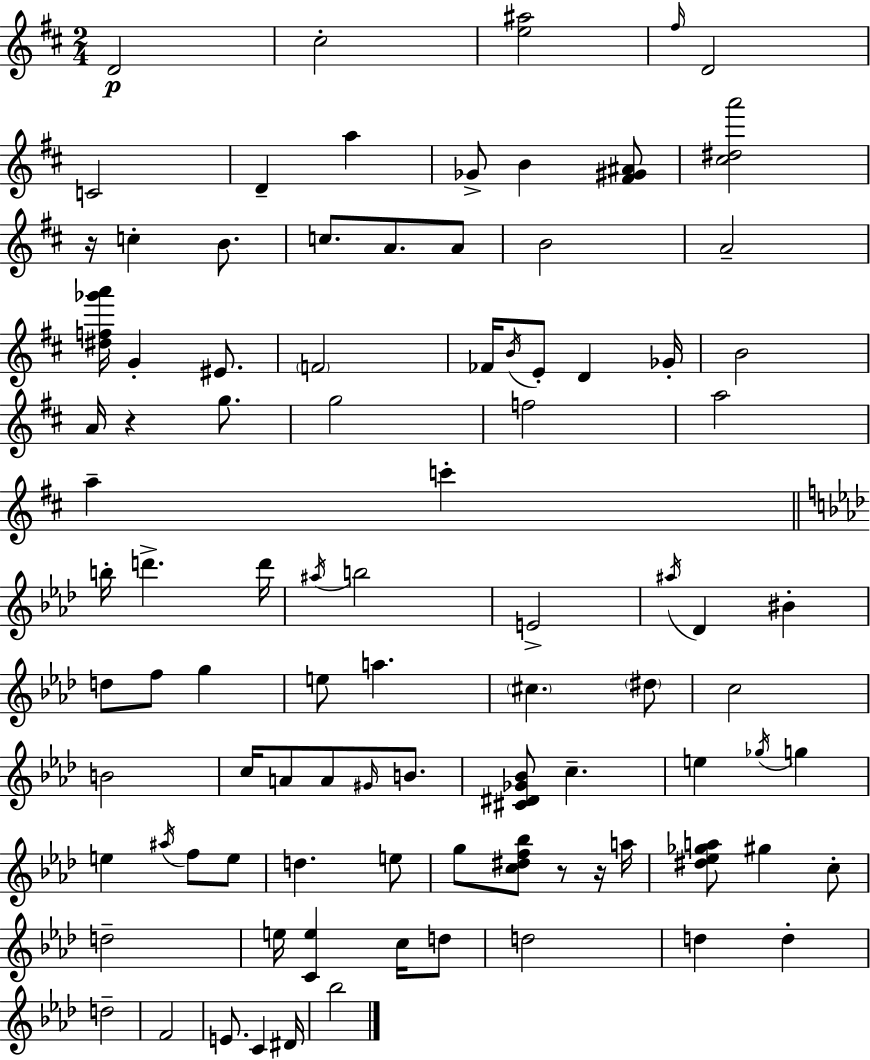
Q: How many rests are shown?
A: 4